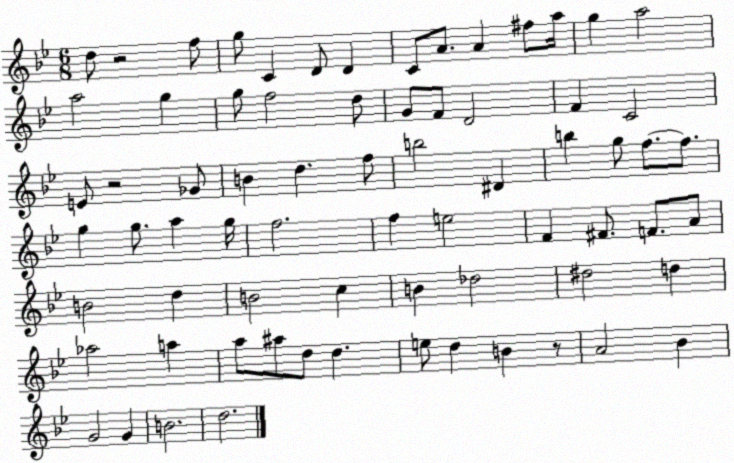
X:1
T:
M:6/8
L:1/8
K:Bb
d z4 f | g C2 D D2 | C A3/2 A2 ^f a/2 | g2 a4 |
a4 g2 | g f4 d | G F D4 | F2 C4 |
=E z4 _G | =B2 d3 f | =b4 ^D2 | =b2 g f3/2- f3/2 |
g2 g3/2 a2 g/2 | f6 | f2 =e4 | F2 ^F3/2 =F3/2 A |
=B4 d2 | =B4 c2 | =B2 _d4 | ^d4 =d2 |
_a4 =a2 | a ^a d d3 | =e d2 =B2 z | A4 B2 |
G4 G2 | =B6 | d6 |]